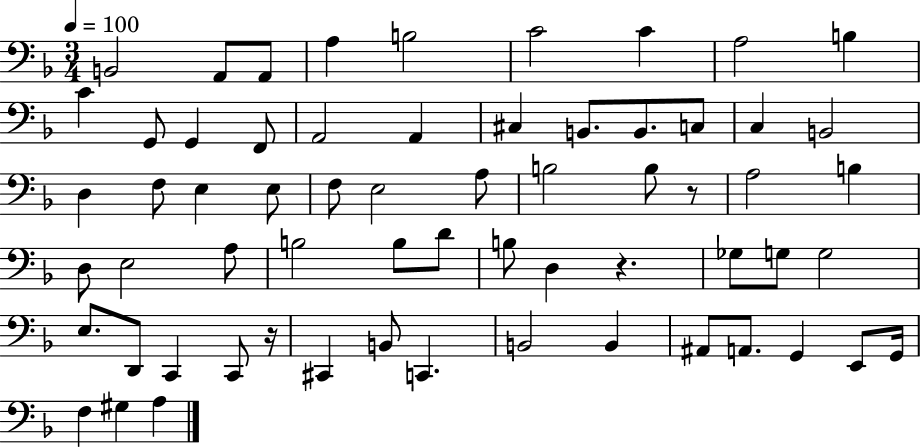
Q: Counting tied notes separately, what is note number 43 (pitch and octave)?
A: G3